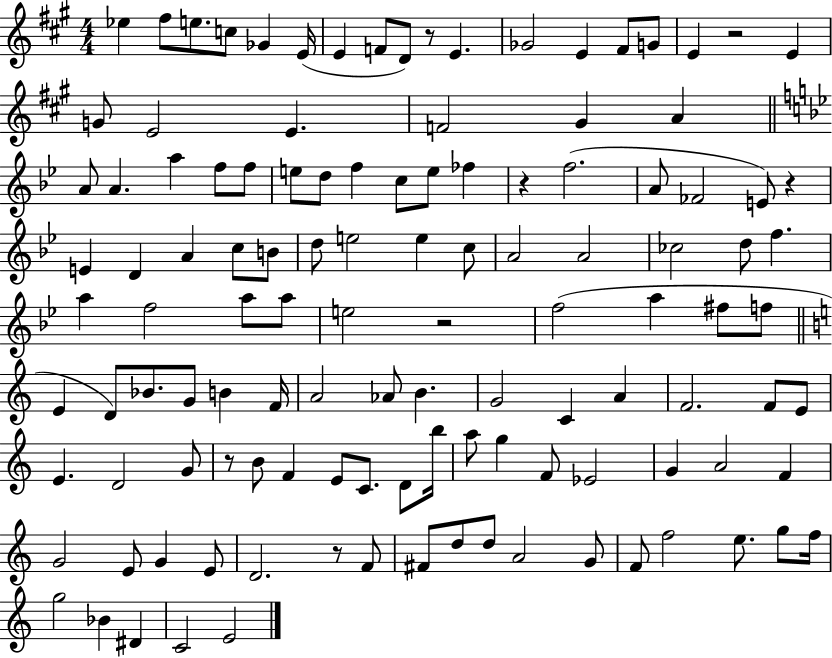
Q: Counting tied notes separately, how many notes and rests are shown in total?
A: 119